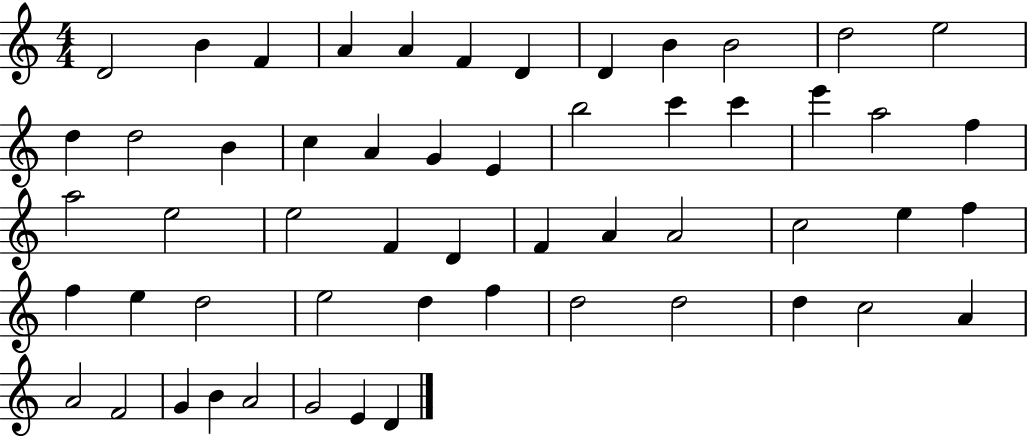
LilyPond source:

{
  \clef treble
  \numericTimeSignature
  \time 4/4
  \key c \major
  d'2 b'4 f'4 | a'4 a'4 f'4 d'4 | d'4 b'4 b'2 | d''2 e''2 | \break d''4 d''2 b'4 | c''4 a'4 g'4 e'4 | b''2 c'''4 c'''4 | e'''4 a''2 f''4 | \break a''2 e''2 | e''2 f'4 d'4 | f'4 a'4 a'2 | c''2 e''4 f''4 | \break f''4 e''4 d''2 | e''2 d''4 f''4 | d''2 d''2 | d''4 c''2 a'4 | \break a'2 f'2 | g'4 b'4 a'2 | g'2 e'4 d'4 | \bar "|."
}